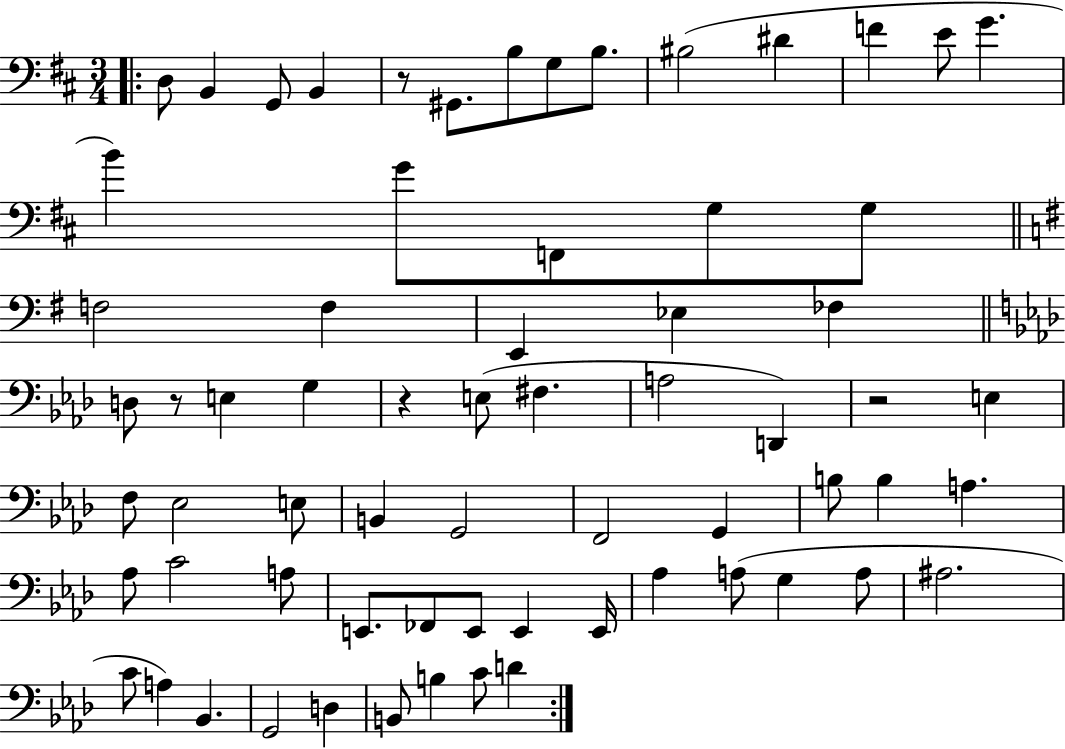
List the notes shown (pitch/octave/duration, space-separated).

D3/e B2/q G2/e B2/q R/e G#2/e. B3/e G3/e B3/e. B#3/h D#4/q F4/q E4/e G4/q. B4/q G4/e F2/e G3/e G3/e F3/h F3/q E2/q Eb3/q Fb3/q D3/e R/e E3/q G3/q R/q E3/e F#3/q. A3/h D2/q R/h E3/q F3/e Eb3/h E3/e B2/q G2/h F2/h G2/q B3/e B3/q A3/q. Ab3/e C4/h A3/e E2/e. Fb2/e E2/e E2/q E2/s Ab3/q A3/e G3/q A3/e A#3/h. C4/e A3/q Bb2/q. G2/h D3/q B2/e B3/q C4/e D4/q